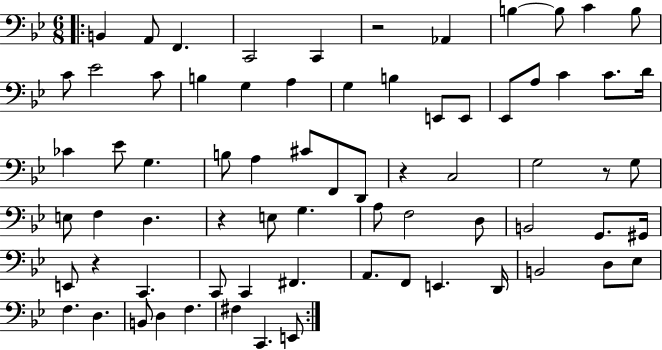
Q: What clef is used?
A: bass